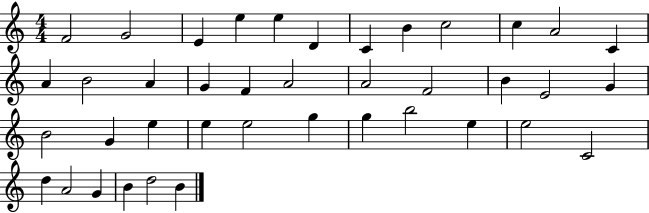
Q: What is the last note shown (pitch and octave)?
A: B4